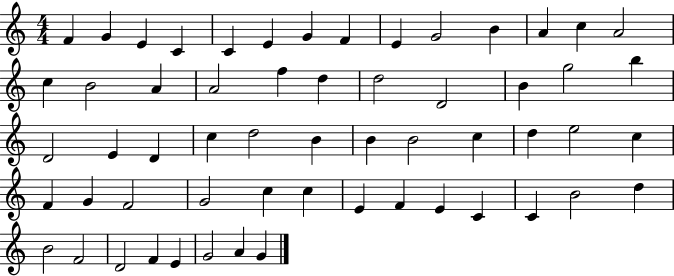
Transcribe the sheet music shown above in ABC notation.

X:1
T:
M:4/4
L:1/8
K:C
F2 G2 E2 C2 | C2 E2 G2 F2 | E2 G4 B2 | A2 c2 A4 |
c2 B4 A2 | A4 f2 d2 | d4 D4 | B2 g4 b2 |
D4 E2 D2 | c2 d4 B2 | B2 B4 c2 | d2 e4 c2 |
F2 G2 F4 | G4 c2 c2 | E2 F2 E2 C2 | C2 B4 d2 |
B4 F4 | D4 F2 E2 | G4 A2 G2 |]